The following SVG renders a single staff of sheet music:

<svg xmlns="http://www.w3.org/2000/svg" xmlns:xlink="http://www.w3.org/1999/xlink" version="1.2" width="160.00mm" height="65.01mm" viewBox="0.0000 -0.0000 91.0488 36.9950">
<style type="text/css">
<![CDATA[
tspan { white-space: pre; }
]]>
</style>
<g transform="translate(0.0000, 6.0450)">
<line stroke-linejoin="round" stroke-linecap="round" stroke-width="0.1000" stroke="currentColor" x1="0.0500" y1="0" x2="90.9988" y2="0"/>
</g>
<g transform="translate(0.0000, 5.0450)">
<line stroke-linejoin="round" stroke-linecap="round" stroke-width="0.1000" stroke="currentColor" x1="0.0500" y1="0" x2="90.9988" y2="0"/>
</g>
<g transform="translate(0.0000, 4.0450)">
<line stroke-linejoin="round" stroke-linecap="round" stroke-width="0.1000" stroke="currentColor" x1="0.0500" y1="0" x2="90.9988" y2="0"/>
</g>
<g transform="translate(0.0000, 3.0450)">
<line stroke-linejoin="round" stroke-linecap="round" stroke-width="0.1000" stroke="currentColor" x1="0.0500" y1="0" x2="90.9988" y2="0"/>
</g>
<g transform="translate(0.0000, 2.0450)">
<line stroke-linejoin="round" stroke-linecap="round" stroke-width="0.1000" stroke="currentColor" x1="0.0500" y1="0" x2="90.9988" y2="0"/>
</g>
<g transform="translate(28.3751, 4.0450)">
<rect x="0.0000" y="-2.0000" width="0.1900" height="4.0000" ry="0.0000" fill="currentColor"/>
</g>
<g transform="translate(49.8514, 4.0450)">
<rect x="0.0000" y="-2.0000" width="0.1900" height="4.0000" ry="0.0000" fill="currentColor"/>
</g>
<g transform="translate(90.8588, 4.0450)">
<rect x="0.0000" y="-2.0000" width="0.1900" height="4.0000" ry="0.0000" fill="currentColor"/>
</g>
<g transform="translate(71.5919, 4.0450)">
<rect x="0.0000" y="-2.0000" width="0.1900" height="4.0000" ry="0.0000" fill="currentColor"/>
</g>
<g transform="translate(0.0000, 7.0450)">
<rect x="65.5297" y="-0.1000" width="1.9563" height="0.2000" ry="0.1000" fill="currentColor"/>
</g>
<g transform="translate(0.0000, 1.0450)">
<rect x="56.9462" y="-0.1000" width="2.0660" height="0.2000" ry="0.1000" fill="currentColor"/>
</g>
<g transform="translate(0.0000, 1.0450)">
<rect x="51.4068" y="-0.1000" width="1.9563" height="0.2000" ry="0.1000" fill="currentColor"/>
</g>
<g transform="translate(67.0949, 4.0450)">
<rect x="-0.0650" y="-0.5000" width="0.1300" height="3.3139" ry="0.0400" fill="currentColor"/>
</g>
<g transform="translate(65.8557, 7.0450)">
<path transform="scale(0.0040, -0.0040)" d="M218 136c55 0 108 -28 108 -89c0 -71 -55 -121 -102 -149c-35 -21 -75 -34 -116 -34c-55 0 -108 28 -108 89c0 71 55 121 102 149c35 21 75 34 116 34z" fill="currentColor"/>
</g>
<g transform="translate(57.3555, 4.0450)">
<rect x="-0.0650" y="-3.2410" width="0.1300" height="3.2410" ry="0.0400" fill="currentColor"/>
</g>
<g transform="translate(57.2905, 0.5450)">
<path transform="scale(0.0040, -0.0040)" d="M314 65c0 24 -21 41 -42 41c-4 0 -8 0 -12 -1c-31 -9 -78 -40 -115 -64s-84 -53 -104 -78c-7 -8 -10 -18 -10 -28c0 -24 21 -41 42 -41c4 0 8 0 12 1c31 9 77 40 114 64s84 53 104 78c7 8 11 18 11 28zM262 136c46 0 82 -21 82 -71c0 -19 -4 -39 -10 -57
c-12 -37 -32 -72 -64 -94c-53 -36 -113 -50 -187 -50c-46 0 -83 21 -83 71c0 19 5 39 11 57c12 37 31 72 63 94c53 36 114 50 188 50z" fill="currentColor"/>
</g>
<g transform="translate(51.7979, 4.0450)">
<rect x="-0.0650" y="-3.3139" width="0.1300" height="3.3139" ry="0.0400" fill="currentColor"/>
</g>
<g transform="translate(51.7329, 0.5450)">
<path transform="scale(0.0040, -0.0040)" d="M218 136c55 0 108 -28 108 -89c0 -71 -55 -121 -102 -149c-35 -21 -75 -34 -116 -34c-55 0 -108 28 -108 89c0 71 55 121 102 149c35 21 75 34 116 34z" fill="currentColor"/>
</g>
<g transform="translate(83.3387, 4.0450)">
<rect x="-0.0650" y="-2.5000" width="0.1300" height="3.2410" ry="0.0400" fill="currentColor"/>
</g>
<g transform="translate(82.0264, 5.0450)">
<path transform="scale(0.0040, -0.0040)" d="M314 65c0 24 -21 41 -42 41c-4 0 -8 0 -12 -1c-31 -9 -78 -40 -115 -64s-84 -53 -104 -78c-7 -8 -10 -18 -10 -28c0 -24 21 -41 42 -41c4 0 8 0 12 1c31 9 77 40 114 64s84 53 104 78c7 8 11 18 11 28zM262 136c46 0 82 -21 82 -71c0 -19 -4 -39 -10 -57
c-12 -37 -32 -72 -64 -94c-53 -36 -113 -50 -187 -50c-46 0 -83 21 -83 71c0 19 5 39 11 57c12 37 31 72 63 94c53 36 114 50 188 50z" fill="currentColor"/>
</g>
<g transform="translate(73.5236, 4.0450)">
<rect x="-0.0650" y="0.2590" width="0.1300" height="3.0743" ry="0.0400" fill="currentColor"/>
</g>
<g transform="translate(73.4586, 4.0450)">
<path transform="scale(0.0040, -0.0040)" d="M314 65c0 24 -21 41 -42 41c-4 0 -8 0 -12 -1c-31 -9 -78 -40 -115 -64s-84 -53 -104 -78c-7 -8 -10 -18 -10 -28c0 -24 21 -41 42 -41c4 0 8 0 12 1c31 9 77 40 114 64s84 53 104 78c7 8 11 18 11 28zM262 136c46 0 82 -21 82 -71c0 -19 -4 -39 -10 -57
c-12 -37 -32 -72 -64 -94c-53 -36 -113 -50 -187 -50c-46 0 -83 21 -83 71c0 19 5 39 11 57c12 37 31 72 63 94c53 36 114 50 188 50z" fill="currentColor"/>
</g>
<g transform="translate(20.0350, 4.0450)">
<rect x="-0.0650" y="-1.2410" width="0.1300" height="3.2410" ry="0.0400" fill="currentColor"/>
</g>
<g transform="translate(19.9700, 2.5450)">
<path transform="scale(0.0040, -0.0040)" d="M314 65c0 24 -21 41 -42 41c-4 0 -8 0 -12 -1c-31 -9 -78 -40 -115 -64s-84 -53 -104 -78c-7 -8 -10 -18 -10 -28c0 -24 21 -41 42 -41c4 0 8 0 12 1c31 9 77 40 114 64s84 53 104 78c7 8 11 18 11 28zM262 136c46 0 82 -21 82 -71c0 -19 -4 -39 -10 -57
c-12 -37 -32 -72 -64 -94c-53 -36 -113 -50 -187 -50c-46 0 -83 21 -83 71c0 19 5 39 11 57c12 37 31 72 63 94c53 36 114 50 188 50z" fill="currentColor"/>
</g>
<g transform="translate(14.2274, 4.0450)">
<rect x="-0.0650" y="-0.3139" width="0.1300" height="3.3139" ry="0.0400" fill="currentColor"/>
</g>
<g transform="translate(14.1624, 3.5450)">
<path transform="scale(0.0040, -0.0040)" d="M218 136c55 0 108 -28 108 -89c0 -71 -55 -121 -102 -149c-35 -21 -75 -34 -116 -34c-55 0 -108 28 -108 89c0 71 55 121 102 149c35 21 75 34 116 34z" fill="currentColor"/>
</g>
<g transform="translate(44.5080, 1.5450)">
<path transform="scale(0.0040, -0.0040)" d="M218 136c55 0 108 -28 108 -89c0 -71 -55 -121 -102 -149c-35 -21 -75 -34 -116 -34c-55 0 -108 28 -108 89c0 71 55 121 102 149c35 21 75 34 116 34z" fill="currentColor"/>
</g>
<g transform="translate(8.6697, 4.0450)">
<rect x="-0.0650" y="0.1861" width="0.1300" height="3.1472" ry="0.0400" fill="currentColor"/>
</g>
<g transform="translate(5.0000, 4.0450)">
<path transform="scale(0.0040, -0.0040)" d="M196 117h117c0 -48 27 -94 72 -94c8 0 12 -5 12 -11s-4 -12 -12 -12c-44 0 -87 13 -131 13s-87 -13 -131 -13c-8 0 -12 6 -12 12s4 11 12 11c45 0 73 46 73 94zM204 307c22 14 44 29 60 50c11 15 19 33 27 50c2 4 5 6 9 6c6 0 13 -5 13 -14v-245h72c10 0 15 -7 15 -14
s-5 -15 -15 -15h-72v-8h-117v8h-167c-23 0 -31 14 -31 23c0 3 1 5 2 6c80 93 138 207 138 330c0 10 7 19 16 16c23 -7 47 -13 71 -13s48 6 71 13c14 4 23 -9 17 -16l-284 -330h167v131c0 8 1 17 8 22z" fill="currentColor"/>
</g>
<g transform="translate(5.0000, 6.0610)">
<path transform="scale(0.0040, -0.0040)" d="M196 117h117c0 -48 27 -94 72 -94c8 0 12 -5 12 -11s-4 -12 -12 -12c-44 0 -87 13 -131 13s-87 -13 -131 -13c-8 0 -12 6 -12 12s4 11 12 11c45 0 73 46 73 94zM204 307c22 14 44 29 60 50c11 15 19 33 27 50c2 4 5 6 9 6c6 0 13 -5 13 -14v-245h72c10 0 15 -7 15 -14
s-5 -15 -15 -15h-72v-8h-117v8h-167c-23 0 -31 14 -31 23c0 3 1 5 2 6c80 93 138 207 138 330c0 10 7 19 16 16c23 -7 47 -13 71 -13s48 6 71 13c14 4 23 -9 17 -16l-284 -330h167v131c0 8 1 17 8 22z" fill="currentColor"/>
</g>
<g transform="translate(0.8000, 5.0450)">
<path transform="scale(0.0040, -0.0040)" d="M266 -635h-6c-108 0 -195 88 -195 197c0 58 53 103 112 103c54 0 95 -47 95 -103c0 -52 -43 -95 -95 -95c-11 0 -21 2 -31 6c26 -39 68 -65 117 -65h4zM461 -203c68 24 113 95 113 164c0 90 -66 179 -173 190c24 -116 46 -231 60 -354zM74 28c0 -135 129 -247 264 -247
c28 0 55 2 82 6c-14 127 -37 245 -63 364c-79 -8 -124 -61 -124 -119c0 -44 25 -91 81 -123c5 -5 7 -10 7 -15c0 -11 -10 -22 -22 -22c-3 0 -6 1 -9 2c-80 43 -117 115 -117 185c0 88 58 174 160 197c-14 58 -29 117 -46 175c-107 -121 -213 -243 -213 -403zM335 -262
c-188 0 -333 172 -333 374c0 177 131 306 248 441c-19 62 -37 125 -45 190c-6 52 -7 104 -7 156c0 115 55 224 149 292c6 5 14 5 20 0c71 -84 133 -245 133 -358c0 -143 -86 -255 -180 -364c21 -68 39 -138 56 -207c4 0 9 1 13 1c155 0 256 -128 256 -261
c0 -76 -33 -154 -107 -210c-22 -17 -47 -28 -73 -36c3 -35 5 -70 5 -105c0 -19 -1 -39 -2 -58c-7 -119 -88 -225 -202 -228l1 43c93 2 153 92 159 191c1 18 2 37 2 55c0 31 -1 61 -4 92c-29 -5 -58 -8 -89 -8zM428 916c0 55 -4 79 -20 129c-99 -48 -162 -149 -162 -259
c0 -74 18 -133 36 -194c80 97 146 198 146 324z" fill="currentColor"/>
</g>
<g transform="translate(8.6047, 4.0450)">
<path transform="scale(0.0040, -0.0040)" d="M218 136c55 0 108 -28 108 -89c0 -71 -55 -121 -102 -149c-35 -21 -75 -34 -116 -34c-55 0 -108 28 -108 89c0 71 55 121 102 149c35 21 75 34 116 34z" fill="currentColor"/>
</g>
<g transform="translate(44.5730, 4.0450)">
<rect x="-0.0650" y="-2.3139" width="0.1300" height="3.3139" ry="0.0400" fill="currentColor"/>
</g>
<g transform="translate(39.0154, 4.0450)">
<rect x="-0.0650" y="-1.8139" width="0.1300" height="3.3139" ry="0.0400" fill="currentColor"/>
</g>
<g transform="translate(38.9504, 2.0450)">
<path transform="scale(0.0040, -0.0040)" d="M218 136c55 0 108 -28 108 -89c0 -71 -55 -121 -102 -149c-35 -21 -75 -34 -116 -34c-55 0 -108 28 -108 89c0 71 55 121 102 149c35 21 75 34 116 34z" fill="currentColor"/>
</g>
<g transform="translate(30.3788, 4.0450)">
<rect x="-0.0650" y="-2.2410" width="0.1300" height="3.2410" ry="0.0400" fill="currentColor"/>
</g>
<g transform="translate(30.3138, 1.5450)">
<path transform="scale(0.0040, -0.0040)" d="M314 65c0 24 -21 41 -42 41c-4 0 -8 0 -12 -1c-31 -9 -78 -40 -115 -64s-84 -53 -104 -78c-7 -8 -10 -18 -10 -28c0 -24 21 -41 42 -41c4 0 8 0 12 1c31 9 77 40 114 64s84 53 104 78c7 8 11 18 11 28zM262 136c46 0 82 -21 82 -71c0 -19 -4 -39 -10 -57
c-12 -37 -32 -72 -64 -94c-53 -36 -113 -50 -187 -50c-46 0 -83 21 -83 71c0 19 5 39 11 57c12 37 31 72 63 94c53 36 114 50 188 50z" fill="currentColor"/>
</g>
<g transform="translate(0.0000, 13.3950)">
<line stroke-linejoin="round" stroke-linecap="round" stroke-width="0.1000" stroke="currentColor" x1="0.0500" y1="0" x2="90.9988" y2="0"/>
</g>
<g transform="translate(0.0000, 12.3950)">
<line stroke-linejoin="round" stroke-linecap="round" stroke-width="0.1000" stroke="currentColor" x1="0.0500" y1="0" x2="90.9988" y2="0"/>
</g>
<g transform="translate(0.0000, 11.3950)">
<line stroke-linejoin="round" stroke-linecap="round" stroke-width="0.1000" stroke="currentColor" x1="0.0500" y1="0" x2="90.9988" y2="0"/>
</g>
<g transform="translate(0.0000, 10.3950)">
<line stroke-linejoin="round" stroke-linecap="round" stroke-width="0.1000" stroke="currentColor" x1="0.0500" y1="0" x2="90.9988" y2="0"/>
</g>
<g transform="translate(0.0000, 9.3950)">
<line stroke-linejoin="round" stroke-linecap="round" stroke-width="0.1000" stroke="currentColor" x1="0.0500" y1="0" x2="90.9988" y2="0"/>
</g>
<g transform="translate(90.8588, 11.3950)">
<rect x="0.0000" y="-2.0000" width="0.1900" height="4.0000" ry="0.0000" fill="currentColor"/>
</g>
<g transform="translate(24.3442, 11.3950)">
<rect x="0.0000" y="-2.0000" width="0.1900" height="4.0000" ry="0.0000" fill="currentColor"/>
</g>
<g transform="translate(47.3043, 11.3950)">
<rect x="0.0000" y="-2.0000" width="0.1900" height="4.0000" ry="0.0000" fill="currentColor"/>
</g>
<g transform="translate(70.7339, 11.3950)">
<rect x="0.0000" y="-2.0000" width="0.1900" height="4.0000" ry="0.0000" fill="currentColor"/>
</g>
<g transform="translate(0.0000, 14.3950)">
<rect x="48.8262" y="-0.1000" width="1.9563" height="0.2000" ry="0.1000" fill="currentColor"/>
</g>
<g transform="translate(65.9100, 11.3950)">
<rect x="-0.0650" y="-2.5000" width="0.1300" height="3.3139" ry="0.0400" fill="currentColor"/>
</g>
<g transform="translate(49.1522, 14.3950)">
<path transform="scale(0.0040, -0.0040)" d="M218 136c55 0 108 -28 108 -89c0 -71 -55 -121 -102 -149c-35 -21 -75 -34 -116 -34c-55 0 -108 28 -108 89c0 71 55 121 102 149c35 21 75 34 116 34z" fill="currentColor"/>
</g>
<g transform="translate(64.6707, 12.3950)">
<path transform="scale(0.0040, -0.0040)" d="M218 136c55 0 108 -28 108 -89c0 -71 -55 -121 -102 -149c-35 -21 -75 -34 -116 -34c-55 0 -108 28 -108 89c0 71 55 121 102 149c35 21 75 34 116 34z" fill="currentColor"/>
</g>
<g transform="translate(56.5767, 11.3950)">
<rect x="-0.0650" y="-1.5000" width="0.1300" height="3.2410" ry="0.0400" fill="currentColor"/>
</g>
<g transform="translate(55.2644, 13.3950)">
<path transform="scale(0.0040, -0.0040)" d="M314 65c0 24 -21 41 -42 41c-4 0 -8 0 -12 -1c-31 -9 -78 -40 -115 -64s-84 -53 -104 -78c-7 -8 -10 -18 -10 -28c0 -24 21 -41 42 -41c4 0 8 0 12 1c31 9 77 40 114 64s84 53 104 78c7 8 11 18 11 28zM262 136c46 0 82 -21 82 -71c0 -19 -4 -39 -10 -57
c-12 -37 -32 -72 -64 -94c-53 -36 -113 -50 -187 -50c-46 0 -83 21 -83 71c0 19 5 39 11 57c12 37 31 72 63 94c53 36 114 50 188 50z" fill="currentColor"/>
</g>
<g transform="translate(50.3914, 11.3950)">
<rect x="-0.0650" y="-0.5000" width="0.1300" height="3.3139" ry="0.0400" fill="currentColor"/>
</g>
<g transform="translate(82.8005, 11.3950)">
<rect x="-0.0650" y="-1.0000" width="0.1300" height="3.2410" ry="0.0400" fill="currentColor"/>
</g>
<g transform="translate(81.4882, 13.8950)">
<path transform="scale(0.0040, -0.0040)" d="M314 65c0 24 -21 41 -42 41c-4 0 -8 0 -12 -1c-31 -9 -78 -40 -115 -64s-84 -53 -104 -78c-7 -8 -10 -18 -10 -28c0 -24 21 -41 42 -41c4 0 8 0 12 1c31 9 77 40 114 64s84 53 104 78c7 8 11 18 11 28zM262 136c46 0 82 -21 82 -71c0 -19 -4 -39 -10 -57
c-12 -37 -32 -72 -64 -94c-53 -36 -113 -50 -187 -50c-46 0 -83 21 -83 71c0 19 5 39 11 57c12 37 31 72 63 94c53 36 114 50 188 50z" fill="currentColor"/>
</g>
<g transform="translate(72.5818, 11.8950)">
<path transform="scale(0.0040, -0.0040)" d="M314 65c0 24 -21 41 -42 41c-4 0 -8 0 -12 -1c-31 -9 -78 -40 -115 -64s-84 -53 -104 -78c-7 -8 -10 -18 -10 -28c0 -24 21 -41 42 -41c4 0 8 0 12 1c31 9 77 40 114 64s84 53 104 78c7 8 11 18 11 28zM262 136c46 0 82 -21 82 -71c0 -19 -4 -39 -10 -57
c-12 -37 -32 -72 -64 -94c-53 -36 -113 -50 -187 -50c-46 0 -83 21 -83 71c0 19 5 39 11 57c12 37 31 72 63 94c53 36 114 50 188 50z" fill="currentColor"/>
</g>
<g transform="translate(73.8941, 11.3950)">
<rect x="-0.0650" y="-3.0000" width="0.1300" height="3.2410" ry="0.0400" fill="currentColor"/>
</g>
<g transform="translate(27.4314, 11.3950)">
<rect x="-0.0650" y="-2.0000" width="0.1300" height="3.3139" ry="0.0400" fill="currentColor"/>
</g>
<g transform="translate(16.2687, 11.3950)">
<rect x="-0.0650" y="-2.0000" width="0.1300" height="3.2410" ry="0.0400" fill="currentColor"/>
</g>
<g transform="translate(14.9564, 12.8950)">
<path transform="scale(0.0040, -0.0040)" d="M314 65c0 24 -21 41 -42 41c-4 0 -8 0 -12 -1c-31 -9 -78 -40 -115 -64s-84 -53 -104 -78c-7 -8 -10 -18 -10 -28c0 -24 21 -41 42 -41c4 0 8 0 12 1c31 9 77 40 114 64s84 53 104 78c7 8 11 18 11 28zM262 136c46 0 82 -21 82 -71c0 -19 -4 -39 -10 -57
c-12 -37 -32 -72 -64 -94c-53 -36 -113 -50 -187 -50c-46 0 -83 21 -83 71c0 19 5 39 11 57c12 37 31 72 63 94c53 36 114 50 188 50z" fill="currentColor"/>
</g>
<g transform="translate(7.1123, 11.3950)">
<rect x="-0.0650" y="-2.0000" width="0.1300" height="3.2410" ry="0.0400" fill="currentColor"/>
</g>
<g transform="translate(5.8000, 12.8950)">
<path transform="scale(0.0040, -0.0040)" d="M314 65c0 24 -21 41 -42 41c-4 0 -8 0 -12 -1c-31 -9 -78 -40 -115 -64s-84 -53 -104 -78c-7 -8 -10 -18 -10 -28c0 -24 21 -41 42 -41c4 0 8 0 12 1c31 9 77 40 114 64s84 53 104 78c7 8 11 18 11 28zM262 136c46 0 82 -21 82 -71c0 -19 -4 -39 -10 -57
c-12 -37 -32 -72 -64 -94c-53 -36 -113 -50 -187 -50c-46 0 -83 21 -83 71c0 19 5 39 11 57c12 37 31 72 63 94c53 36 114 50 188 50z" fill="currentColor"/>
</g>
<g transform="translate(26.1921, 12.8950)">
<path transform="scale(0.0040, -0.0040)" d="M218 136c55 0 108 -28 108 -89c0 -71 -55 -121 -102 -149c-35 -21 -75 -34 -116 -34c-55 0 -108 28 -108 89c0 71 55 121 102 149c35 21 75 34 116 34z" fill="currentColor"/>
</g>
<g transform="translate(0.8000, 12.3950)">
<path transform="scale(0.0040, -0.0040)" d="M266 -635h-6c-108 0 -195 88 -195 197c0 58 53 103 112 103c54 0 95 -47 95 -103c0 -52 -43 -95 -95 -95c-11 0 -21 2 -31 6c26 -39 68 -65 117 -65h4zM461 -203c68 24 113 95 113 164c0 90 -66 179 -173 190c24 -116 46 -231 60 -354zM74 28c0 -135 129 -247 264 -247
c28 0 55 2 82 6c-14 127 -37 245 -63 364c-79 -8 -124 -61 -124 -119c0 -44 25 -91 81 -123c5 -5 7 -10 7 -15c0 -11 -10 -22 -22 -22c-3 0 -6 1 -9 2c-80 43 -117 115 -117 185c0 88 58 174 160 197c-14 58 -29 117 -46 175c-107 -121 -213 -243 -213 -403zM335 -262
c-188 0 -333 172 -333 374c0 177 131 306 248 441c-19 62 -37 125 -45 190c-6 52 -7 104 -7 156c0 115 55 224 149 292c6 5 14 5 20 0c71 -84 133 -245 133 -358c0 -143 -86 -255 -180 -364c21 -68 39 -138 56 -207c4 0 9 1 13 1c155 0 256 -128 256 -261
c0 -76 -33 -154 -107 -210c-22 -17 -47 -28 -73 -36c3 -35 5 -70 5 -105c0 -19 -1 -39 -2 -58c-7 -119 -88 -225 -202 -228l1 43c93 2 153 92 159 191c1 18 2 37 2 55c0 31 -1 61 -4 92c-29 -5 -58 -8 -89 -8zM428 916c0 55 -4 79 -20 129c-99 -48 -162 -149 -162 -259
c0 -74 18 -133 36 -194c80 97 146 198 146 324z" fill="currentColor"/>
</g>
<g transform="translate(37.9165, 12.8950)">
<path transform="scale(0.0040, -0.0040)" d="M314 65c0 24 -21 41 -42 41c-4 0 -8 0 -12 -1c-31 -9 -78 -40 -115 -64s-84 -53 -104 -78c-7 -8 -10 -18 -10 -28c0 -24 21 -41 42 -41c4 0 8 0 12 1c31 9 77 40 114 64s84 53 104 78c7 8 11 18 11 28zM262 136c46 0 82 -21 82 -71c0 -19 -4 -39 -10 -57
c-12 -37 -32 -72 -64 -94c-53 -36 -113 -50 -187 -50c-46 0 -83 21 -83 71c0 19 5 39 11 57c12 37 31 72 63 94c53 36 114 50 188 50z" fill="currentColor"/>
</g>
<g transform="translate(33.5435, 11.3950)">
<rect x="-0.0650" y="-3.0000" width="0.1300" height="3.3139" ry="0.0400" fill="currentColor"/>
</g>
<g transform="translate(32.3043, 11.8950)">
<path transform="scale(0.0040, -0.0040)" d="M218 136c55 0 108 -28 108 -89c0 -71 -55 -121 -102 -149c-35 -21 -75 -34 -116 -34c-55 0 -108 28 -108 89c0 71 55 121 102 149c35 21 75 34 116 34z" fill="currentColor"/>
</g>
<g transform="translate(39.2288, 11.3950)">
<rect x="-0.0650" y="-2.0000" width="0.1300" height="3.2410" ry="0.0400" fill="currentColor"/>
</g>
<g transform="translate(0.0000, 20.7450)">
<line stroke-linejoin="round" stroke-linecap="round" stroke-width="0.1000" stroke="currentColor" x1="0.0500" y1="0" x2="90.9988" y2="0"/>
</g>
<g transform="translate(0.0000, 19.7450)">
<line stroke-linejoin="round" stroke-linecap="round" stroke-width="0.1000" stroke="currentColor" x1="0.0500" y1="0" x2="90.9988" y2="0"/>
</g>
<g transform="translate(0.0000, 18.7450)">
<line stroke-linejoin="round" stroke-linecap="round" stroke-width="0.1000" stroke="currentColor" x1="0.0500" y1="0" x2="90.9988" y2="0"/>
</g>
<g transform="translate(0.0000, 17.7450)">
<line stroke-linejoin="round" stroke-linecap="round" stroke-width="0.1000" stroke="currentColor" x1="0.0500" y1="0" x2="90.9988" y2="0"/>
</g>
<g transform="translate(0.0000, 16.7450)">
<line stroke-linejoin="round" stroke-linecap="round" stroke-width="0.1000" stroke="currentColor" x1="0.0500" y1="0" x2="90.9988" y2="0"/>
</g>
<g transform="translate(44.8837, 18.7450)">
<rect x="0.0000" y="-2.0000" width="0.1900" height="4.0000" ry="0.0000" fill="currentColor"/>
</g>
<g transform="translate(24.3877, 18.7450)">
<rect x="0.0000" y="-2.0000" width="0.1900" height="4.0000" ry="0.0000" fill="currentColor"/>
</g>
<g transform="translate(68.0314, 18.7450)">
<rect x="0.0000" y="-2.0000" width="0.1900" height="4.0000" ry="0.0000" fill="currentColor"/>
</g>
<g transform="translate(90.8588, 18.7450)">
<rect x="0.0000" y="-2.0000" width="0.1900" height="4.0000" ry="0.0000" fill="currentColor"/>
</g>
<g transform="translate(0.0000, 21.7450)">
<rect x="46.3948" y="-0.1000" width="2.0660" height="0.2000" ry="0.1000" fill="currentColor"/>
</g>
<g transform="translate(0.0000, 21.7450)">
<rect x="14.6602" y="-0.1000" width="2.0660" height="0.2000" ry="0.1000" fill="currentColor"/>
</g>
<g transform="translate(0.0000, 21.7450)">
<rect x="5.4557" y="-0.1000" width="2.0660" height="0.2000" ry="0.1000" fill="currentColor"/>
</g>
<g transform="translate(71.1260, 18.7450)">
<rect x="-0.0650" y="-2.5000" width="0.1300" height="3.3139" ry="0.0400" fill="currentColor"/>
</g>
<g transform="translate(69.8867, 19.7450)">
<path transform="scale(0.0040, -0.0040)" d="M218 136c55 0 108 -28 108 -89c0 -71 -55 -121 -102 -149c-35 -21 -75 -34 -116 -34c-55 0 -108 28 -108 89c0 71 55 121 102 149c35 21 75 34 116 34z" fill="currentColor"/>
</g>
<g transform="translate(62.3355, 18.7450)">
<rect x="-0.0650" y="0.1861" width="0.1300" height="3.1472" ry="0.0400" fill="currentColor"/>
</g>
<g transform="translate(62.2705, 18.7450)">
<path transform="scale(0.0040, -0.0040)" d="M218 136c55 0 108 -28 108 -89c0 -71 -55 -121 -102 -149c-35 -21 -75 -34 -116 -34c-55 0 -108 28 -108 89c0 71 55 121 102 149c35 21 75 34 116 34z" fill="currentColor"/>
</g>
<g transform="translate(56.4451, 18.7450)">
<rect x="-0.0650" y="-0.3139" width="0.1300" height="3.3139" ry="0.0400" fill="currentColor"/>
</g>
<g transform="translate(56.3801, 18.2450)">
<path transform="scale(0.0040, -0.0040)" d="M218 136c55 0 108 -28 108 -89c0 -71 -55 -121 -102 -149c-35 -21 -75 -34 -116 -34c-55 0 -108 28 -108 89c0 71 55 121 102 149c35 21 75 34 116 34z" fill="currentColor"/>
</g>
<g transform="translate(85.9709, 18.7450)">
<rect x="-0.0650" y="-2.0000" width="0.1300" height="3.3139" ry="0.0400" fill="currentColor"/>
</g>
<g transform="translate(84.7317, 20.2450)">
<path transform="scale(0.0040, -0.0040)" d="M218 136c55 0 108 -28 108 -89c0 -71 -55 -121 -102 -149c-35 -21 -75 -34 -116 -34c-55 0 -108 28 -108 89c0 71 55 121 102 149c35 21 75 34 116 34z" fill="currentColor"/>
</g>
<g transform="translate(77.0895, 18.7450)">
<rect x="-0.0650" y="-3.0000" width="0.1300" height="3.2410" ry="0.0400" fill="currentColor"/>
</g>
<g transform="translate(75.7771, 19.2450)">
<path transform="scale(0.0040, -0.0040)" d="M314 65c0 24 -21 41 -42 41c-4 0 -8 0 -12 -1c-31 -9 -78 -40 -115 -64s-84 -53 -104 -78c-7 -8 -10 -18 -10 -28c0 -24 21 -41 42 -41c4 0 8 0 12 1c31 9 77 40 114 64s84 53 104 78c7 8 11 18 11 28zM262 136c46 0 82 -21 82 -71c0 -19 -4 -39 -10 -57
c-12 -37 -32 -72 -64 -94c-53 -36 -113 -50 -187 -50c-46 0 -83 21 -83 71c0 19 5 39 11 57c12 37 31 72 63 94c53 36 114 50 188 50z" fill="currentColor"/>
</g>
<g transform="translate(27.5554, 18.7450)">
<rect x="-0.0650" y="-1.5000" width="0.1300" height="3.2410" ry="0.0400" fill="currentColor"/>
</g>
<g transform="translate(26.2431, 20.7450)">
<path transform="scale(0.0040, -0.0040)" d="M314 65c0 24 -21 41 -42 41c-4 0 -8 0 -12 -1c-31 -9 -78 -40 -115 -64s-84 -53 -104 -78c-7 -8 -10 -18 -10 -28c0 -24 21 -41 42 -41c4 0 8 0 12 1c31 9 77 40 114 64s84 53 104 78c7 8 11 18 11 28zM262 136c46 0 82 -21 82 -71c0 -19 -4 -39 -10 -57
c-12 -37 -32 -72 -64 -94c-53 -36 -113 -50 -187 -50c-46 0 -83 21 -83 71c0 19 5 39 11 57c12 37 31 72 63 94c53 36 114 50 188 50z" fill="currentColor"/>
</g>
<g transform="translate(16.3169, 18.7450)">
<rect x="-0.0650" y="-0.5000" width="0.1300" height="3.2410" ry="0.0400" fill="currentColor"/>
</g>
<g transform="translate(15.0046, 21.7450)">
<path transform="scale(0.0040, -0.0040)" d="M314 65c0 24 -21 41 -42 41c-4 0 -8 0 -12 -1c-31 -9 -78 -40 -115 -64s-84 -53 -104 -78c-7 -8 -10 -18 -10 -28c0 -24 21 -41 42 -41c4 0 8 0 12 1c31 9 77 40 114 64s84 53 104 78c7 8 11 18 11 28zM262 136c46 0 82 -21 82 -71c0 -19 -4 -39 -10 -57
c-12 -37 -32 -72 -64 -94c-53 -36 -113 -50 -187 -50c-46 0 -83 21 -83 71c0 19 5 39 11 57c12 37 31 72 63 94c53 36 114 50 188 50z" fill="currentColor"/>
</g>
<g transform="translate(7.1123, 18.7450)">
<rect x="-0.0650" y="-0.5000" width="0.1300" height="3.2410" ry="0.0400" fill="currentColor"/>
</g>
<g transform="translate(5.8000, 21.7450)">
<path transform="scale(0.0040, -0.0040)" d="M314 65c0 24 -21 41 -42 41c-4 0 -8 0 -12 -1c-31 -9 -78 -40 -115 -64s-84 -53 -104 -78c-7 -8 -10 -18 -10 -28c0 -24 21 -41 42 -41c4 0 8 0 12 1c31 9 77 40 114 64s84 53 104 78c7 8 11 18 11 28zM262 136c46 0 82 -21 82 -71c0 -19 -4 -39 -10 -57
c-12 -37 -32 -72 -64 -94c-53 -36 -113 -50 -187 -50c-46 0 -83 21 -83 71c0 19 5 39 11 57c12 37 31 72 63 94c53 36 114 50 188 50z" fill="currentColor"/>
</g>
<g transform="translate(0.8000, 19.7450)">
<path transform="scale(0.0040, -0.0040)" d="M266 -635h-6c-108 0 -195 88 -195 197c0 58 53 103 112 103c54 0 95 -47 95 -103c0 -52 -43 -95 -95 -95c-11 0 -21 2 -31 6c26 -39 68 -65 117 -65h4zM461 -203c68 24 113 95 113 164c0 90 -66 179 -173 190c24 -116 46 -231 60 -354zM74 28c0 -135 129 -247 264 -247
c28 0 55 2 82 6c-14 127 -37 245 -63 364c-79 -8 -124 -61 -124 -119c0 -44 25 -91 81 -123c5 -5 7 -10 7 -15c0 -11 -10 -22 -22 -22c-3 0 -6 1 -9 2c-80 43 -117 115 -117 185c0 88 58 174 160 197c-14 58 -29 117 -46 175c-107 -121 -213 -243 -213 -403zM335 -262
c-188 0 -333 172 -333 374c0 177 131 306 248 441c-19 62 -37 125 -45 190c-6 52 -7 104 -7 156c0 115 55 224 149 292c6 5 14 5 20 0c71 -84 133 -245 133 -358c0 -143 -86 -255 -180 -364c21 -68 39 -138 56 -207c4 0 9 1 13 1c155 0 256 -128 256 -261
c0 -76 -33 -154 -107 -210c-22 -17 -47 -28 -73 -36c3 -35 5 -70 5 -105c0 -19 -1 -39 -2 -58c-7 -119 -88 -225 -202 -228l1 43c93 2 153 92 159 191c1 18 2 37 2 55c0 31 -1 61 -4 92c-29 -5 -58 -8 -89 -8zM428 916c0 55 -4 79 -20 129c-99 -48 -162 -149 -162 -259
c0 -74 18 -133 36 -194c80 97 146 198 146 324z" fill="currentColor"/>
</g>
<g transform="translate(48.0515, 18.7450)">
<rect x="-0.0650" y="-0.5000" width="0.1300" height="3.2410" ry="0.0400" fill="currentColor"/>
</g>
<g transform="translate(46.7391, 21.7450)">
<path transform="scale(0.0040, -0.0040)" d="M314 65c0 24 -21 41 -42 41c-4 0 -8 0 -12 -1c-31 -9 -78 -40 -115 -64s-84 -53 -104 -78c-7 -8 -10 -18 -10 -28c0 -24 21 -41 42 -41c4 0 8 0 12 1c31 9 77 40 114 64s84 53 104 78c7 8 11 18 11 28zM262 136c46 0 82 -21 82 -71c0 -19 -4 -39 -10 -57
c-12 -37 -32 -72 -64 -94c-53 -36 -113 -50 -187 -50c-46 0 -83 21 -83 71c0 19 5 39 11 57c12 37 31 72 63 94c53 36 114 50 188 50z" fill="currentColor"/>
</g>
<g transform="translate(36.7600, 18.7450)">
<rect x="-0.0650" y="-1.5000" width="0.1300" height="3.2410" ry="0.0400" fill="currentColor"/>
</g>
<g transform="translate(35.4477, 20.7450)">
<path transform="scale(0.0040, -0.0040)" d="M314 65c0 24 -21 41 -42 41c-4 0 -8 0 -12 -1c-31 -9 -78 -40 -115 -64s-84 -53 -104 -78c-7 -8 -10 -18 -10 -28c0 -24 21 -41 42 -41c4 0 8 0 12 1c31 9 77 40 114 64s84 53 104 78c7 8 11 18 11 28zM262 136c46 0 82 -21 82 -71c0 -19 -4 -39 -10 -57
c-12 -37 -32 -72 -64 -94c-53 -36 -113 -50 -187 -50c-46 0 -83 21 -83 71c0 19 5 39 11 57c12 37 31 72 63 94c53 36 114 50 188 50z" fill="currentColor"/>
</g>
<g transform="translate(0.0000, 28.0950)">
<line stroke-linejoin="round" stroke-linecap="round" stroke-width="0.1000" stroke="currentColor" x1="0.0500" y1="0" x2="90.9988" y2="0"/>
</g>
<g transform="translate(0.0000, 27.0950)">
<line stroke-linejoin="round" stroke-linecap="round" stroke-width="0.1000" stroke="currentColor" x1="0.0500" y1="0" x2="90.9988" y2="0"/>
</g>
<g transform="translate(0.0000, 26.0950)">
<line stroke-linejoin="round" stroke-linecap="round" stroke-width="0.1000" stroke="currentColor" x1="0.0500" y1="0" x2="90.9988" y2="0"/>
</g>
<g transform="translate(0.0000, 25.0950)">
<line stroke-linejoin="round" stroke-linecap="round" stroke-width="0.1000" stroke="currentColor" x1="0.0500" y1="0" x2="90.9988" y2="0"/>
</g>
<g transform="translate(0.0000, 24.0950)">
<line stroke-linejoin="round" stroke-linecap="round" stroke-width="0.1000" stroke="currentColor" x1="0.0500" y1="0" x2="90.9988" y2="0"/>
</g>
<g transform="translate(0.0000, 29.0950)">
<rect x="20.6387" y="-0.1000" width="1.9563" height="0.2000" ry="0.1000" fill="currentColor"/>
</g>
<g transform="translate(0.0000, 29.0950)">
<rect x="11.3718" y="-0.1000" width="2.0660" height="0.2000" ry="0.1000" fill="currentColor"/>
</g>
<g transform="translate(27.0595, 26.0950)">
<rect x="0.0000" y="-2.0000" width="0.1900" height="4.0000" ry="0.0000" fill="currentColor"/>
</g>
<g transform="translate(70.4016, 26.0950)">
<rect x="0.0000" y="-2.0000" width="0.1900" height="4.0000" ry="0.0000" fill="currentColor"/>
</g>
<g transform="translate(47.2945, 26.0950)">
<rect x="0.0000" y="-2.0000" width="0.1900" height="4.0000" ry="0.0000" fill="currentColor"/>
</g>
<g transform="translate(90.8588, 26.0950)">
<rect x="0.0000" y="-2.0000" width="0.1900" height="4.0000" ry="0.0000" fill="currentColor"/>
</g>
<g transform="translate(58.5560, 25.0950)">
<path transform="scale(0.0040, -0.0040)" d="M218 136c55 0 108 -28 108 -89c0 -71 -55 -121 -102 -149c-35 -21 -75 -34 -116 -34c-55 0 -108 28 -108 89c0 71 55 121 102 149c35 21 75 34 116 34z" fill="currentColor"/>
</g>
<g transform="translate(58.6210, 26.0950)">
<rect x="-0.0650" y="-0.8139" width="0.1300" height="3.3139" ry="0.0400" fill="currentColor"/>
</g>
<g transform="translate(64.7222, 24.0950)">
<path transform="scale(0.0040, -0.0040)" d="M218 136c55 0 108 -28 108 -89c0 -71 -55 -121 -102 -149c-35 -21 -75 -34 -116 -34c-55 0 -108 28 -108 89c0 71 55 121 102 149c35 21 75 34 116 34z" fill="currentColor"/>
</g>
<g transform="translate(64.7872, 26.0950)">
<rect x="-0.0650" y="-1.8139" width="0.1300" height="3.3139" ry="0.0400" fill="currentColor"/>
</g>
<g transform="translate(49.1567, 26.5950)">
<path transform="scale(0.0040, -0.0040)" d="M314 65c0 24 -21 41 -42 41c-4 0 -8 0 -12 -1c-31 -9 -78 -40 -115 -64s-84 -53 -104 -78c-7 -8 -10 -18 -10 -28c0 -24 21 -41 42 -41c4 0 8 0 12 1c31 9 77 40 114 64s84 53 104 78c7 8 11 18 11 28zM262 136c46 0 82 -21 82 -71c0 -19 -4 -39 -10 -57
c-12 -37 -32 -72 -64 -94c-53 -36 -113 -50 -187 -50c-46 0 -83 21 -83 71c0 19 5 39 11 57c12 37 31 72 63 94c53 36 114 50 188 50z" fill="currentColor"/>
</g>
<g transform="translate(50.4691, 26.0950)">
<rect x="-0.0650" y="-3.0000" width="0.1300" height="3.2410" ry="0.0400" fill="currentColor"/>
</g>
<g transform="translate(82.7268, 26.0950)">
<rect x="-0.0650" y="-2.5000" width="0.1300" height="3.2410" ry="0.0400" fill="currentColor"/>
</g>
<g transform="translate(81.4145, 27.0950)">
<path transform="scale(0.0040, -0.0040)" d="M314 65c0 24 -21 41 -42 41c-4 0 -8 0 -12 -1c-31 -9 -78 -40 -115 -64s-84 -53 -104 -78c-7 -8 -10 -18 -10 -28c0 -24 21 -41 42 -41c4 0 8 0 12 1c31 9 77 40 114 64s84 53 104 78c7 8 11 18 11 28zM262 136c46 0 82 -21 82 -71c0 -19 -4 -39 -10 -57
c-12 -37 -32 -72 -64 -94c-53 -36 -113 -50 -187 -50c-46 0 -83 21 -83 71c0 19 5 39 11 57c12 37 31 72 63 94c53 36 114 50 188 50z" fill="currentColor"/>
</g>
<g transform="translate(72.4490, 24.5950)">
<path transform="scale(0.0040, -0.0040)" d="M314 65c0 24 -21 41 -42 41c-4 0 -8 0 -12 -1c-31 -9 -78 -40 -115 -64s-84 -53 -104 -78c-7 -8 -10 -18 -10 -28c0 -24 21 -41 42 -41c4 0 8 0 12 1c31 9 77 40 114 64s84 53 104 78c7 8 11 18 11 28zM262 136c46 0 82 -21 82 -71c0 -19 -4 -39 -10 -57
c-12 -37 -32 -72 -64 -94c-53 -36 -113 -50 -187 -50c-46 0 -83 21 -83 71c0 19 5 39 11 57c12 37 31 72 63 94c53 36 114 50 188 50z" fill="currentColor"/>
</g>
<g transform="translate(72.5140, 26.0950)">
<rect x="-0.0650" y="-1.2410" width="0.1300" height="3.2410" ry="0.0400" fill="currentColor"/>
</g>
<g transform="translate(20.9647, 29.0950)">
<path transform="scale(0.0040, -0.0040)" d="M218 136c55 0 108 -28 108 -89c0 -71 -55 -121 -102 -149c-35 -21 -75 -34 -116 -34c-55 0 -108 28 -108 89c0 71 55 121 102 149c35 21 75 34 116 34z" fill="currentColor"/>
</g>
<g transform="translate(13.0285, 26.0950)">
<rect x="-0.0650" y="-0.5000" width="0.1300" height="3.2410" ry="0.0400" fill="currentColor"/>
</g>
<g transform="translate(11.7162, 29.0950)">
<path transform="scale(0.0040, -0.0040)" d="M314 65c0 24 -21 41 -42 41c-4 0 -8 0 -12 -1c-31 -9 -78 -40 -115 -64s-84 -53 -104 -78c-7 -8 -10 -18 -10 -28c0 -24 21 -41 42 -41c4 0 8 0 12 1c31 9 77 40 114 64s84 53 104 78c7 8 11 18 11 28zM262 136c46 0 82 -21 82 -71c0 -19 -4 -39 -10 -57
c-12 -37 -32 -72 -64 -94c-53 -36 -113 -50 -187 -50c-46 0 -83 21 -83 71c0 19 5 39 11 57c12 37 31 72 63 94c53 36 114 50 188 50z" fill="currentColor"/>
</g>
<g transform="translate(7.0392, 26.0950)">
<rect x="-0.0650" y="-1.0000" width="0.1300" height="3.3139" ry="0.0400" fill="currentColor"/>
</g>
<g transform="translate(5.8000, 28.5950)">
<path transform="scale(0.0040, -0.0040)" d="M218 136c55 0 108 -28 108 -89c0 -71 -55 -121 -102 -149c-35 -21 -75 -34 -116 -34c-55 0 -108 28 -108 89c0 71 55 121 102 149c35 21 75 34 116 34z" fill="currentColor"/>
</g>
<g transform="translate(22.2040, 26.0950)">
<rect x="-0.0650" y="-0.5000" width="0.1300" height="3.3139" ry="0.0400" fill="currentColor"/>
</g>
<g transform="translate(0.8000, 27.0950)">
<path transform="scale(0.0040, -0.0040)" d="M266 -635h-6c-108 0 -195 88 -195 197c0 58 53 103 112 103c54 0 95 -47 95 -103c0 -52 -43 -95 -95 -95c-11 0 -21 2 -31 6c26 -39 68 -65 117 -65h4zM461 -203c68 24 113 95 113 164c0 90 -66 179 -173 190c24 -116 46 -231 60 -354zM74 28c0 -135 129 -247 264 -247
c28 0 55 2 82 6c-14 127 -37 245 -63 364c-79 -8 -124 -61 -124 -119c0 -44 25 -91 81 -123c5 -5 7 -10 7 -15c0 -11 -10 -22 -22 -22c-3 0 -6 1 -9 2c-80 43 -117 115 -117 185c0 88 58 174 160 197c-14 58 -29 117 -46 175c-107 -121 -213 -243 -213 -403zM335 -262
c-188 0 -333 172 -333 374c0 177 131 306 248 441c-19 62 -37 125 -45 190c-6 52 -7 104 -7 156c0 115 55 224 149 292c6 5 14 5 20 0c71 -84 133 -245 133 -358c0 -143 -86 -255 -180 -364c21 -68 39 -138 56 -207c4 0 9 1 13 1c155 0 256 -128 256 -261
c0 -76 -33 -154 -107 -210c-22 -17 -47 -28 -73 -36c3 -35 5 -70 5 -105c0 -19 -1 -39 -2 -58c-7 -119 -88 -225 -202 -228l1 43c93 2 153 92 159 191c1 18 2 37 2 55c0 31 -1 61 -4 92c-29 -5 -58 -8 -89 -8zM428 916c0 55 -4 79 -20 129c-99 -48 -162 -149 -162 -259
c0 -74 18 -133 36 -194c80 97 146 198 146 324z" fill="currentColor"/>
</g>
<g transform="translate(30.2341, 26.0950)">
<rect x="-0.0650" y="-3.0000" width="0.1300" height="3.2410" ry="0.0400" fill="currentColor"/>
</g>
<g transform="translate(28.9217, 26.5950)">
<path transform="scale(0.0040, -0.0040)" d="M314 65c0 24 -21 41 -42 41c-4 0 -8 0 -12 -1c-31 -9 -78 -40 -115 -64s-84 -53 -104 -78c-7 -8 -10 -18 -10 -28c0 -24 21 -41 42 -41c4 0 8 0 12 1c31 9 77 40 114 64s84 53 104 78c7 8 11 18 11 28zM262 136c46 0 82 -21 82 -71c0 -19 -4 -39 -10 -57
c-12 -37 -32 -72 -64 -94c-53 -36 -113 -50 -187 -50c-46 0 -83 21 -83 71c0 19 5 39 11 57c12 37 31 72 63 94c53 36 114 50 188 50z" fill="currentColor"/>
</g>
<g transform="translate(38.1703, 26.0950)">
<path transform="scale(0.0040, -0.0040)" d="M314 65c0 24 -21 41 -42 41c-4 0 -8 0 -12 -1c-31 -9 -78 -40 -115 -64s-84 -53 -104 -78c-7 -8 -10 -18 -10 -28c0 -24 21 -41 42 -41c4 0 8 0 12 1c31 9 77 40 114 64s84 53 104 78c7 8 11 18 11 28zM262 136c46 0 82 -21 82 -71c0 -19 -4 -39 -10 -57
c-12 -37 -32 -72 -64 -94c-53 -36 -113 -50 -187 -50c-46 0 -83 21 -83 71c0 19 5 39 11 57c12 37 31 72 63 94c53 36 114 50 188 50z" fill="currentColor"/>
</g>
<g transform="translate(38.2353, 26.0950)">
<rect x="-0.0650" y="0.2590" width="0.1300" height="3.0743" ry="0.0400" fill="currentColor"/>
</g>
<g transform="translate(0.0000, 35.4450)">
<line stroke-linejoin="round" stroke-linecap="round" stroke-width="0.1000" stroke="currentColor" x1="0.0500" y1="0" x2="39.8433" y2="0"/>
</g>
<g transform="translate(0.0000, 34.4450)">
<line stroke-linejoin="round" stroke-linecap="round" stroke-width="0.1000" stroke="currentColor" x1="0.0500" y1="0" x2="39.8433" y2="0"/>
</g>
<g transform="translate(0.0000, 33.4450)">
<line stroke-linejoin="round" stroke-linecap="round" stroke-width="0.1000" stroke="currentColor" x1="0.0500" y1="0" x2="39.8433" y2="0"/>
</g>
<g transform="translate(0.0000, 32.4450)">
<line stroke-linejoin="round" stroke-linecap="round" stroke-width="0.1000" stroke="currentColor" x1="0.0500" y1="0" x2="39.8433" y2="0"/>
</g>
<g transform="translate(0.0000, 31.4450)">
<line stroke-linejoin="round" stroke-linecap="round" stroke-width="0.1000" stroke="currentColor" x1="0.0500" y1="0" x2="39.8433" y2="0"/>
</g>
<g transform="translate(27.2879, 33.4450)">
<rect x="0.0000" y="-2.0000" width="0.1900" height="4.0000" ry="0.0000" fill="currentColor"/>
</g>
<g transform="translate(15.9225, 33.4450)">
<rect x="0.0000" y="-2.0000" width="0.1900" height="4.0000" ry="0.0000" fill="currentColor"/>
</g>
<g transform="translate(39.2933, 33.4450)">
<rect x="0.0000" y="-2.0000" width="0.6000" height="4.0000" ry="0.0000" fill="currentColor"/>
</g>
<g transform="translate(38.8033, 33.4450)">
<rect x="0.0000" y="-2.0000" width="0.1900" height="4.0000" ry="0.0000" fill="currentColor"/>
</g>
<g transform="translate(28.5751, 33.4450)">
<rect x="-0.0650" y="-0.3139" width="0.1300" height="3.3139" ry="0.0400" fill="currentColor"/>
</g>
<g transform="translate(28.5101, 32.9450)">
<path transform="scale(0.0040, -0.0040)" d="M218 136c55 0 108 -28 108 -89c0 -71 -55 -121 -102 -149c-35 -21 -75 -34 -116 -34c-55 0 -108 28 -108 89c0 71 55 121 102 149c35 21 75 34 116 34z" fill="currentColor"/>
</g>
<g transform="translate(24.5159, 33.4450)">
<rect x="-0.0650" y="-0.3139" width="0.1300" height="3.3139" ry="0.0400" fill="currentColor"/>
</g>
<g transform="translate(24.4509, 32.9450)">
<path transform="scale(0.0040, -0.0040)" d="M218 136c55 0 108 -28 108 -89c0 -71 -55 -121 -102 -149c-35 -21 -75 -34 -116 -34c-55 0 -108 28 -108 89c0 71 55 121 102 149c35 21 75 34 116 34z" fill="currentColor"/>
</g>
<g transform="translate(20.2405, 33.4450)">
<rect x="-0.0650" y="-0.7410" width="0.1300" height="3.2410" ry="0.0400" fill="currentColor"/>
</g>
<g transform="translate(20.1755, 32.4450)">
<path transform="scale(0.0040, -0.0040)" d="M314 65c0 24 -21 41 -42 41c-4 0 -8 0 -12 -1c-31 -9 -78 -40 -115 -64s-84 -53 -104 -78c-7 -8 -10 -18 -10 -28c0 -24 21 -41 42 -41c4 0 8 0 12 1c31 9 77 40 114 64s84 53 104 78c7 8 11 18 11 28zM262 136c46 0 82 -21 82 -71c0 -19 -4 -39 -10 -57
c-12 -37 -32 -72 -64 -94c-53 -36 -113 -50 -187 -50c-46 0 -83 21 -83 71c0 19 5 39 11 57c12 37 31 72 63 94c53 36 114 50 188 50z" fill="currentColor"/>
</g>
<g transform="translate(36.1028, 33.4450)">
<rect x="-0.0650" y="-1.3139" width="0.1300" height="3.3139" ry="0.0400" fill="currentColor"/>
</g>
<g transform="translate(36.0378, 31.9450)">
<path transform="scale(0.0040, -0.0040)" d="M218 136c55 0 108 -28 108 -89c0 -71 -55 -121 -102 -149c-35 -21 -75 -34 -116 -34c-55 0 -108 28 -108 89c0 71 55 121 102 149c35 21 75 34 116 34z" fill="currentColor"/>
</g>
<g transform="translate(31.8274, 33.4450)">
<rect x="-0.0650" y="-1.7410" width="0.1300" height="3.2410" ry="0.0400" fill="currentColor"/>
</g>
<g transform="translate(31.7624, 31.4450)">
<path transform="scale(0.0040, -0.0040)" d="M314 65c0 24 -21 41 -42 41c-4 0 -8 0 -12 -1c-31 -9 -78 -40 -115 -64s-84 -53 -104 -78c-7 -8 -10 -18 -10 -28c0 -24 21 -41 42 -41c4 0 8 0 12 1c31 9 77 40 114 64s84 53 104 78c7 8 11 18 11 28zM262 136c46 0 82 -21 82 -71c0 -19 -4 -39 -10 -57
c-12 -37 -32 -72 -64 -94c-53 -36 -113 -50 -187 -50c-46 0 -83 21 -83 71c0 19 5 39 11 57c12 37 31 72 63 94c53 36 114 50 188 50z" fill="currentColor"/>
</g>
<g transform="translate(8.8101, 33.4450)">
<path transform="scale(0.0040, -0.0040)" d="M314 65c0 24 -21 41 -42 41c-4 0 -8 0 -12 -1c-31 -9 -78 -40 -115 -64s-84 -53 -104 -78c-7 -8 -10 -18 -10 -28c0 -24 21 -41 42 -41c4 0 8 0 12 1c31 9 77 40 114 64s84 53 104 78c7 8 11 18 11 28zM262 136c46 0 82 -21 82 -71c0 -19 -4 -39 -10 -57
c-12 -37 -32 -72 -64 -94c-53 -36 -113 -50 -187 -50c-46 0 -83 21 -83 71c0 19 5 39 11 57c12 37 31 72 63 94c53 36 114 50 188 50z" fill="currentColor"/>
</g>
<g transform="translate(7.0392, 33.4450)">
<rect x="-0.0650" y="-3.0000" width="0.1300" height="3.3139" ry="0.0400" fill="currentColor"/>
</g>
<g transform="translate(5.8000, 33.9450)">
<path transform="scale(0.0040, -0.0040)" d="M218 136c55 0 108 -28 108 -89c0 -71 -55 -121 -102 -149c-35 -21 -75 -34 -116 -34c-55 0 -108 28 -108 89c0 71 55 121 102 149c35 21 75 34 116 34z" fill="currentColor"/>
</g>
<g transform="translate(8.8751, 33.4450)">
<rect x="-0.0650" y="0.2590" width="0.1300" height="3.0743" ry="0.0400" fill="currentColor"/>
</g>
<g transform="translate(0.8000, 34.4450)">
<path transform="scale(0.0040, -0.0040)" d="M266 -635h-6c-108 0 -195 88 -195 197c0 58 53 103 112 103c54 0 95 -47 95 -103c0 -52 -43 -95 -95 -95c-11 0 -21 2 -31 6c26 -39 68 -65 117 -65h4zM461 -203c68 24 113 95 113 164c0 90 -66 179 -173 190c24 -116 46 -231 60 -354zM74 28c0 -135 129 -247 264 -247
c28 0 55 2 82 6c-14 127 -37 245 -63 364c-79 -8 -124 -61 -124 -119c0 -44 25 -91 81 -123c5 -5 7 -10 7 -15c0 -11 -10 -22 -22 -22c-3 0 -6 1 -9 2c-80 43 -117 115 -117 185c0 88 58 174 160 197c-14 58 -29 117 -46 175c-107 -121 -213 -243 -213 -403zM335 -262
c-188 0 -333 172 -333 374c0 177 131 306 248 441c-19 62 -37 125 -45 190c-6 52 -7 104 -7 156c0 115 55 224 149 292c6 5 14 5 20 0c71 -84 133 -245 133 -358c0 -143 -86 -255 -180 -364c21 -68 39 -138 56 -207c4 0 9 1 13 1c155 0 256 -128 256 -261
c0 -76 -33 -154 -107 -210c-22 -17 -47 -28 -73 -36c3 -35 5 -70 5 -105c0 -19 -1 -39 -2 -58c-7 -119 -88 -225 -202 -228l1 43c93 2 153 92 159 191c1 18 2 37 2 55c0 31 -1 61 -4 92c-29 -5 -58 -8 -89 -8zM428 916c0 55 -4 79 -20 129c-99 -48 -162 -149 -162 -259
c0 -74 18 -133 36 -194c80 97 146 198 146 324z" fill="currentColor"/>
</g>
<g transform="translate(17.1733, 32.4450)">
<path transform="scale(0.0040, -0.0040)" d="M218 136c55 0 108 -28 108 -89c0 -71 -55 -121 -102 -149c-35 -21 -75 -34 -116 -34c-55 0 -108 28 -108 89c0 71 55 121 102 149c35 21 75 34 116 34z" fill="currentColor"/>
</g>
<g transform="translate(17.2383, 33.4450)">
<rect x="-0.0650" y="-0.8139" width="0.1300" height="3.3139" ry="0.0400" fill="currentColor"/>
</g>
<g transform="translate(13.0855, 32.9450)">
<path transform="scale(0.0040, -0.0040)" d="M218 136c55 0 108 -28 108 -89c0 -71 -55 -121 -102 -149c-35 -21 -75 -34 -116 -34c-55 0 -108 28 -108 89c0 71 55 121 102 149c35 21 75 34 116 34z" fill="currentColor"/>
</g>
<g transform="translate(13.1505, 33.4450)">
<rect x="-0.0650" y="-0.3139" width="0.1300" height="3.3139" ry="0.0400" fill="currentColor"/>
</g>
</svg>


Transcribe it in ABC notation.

X:1
T:
M:4/4
L:1/8
K:C
B2 c2 e4 | g4 f2 g2 | b2 b4 C2 | B4 G4 |
F4 F4 | F2 A2 F4 | C2 E4 G2 | A4 D4 |
C4 C4 | E4 E4 | C4 c2 B2 | G2 A4 F2 |
D2 C4 C2 | A4 B4 | A4 d2 f2 | e4 G4 |
A2 B4 c2 | d2 d4 c2 | c2 f4 e2 |]